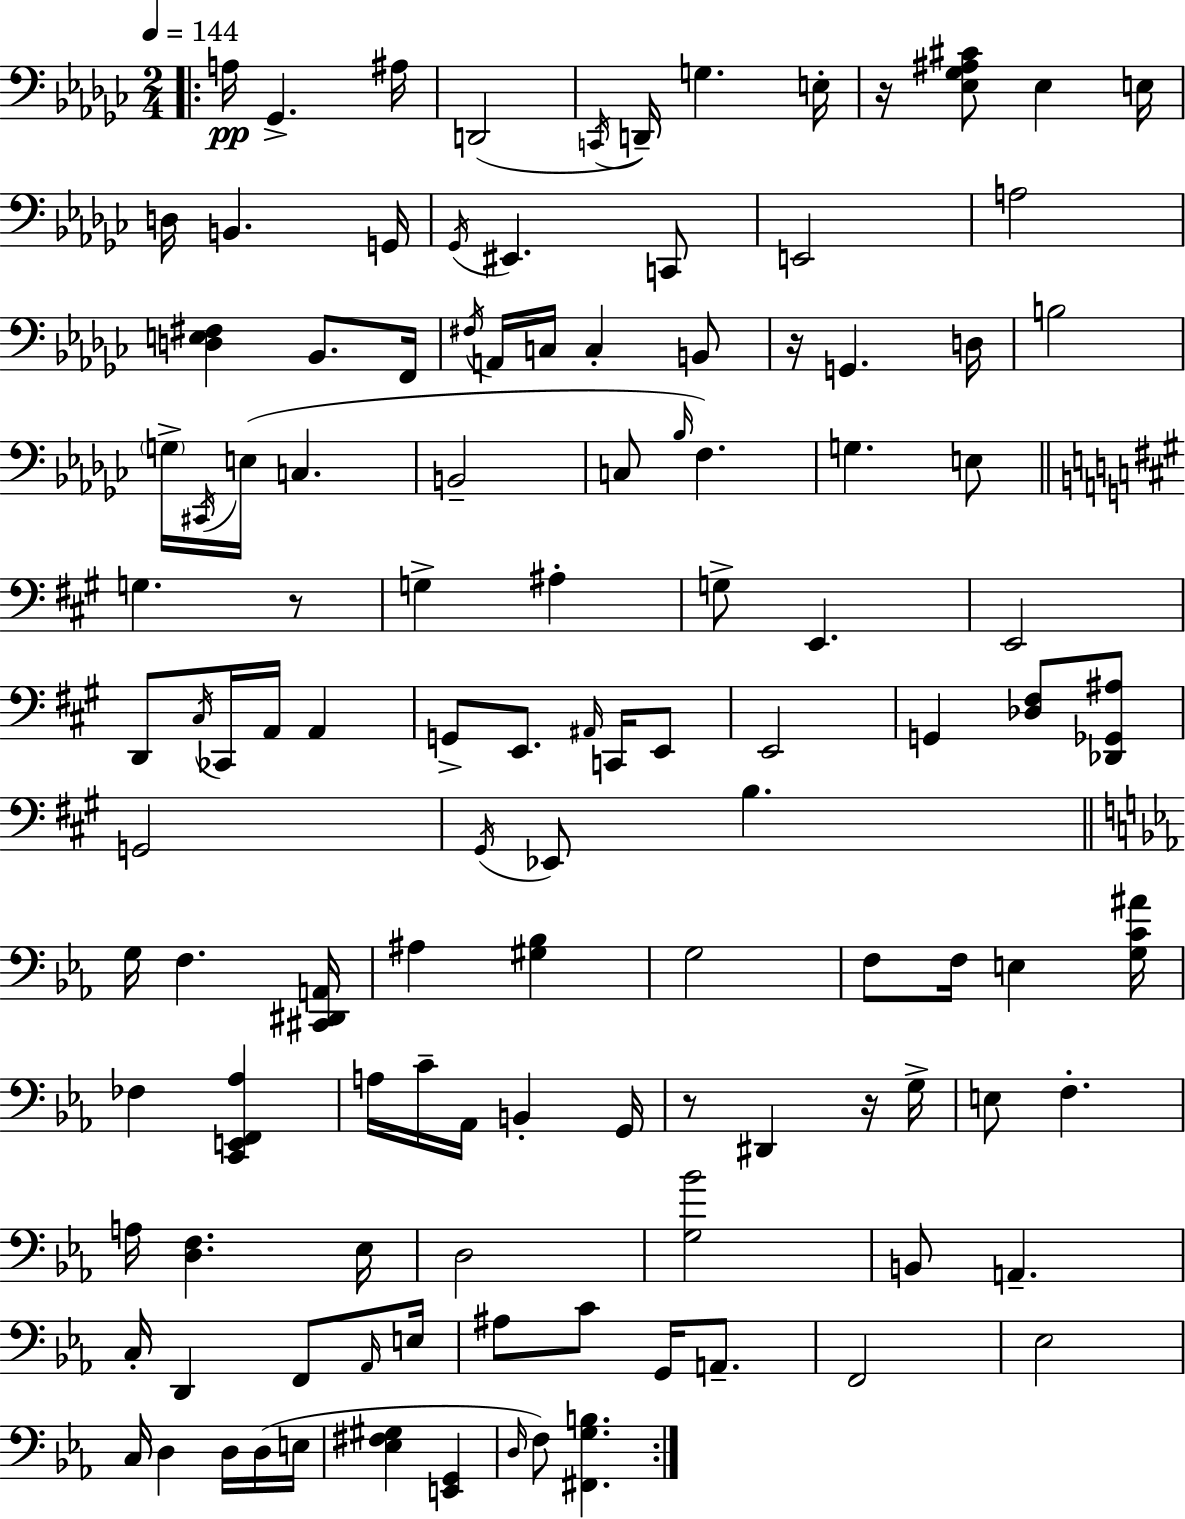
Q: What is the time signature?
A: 2/4